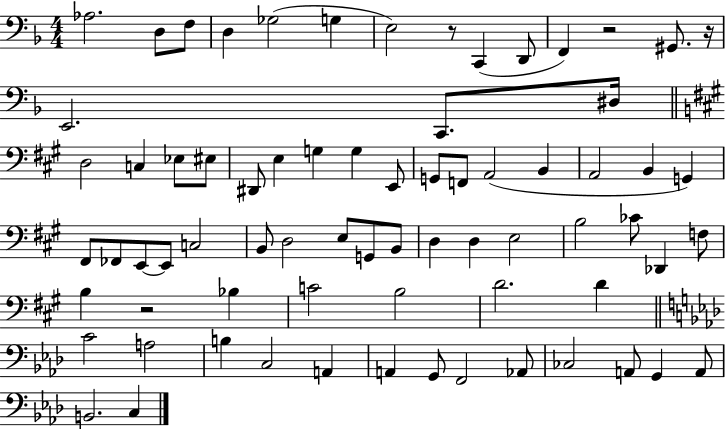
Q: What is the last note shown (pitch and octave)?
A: C3